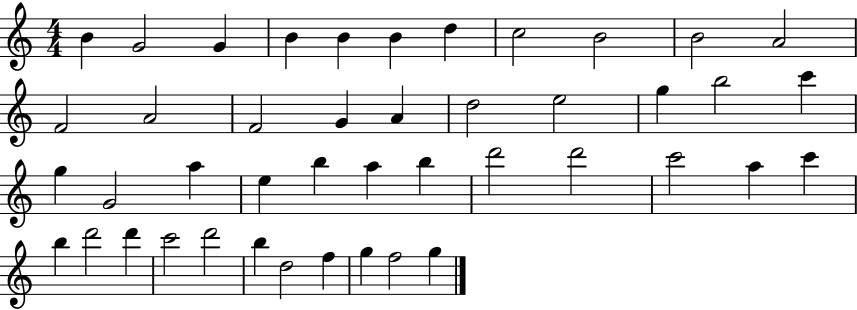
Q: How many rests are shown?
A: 0